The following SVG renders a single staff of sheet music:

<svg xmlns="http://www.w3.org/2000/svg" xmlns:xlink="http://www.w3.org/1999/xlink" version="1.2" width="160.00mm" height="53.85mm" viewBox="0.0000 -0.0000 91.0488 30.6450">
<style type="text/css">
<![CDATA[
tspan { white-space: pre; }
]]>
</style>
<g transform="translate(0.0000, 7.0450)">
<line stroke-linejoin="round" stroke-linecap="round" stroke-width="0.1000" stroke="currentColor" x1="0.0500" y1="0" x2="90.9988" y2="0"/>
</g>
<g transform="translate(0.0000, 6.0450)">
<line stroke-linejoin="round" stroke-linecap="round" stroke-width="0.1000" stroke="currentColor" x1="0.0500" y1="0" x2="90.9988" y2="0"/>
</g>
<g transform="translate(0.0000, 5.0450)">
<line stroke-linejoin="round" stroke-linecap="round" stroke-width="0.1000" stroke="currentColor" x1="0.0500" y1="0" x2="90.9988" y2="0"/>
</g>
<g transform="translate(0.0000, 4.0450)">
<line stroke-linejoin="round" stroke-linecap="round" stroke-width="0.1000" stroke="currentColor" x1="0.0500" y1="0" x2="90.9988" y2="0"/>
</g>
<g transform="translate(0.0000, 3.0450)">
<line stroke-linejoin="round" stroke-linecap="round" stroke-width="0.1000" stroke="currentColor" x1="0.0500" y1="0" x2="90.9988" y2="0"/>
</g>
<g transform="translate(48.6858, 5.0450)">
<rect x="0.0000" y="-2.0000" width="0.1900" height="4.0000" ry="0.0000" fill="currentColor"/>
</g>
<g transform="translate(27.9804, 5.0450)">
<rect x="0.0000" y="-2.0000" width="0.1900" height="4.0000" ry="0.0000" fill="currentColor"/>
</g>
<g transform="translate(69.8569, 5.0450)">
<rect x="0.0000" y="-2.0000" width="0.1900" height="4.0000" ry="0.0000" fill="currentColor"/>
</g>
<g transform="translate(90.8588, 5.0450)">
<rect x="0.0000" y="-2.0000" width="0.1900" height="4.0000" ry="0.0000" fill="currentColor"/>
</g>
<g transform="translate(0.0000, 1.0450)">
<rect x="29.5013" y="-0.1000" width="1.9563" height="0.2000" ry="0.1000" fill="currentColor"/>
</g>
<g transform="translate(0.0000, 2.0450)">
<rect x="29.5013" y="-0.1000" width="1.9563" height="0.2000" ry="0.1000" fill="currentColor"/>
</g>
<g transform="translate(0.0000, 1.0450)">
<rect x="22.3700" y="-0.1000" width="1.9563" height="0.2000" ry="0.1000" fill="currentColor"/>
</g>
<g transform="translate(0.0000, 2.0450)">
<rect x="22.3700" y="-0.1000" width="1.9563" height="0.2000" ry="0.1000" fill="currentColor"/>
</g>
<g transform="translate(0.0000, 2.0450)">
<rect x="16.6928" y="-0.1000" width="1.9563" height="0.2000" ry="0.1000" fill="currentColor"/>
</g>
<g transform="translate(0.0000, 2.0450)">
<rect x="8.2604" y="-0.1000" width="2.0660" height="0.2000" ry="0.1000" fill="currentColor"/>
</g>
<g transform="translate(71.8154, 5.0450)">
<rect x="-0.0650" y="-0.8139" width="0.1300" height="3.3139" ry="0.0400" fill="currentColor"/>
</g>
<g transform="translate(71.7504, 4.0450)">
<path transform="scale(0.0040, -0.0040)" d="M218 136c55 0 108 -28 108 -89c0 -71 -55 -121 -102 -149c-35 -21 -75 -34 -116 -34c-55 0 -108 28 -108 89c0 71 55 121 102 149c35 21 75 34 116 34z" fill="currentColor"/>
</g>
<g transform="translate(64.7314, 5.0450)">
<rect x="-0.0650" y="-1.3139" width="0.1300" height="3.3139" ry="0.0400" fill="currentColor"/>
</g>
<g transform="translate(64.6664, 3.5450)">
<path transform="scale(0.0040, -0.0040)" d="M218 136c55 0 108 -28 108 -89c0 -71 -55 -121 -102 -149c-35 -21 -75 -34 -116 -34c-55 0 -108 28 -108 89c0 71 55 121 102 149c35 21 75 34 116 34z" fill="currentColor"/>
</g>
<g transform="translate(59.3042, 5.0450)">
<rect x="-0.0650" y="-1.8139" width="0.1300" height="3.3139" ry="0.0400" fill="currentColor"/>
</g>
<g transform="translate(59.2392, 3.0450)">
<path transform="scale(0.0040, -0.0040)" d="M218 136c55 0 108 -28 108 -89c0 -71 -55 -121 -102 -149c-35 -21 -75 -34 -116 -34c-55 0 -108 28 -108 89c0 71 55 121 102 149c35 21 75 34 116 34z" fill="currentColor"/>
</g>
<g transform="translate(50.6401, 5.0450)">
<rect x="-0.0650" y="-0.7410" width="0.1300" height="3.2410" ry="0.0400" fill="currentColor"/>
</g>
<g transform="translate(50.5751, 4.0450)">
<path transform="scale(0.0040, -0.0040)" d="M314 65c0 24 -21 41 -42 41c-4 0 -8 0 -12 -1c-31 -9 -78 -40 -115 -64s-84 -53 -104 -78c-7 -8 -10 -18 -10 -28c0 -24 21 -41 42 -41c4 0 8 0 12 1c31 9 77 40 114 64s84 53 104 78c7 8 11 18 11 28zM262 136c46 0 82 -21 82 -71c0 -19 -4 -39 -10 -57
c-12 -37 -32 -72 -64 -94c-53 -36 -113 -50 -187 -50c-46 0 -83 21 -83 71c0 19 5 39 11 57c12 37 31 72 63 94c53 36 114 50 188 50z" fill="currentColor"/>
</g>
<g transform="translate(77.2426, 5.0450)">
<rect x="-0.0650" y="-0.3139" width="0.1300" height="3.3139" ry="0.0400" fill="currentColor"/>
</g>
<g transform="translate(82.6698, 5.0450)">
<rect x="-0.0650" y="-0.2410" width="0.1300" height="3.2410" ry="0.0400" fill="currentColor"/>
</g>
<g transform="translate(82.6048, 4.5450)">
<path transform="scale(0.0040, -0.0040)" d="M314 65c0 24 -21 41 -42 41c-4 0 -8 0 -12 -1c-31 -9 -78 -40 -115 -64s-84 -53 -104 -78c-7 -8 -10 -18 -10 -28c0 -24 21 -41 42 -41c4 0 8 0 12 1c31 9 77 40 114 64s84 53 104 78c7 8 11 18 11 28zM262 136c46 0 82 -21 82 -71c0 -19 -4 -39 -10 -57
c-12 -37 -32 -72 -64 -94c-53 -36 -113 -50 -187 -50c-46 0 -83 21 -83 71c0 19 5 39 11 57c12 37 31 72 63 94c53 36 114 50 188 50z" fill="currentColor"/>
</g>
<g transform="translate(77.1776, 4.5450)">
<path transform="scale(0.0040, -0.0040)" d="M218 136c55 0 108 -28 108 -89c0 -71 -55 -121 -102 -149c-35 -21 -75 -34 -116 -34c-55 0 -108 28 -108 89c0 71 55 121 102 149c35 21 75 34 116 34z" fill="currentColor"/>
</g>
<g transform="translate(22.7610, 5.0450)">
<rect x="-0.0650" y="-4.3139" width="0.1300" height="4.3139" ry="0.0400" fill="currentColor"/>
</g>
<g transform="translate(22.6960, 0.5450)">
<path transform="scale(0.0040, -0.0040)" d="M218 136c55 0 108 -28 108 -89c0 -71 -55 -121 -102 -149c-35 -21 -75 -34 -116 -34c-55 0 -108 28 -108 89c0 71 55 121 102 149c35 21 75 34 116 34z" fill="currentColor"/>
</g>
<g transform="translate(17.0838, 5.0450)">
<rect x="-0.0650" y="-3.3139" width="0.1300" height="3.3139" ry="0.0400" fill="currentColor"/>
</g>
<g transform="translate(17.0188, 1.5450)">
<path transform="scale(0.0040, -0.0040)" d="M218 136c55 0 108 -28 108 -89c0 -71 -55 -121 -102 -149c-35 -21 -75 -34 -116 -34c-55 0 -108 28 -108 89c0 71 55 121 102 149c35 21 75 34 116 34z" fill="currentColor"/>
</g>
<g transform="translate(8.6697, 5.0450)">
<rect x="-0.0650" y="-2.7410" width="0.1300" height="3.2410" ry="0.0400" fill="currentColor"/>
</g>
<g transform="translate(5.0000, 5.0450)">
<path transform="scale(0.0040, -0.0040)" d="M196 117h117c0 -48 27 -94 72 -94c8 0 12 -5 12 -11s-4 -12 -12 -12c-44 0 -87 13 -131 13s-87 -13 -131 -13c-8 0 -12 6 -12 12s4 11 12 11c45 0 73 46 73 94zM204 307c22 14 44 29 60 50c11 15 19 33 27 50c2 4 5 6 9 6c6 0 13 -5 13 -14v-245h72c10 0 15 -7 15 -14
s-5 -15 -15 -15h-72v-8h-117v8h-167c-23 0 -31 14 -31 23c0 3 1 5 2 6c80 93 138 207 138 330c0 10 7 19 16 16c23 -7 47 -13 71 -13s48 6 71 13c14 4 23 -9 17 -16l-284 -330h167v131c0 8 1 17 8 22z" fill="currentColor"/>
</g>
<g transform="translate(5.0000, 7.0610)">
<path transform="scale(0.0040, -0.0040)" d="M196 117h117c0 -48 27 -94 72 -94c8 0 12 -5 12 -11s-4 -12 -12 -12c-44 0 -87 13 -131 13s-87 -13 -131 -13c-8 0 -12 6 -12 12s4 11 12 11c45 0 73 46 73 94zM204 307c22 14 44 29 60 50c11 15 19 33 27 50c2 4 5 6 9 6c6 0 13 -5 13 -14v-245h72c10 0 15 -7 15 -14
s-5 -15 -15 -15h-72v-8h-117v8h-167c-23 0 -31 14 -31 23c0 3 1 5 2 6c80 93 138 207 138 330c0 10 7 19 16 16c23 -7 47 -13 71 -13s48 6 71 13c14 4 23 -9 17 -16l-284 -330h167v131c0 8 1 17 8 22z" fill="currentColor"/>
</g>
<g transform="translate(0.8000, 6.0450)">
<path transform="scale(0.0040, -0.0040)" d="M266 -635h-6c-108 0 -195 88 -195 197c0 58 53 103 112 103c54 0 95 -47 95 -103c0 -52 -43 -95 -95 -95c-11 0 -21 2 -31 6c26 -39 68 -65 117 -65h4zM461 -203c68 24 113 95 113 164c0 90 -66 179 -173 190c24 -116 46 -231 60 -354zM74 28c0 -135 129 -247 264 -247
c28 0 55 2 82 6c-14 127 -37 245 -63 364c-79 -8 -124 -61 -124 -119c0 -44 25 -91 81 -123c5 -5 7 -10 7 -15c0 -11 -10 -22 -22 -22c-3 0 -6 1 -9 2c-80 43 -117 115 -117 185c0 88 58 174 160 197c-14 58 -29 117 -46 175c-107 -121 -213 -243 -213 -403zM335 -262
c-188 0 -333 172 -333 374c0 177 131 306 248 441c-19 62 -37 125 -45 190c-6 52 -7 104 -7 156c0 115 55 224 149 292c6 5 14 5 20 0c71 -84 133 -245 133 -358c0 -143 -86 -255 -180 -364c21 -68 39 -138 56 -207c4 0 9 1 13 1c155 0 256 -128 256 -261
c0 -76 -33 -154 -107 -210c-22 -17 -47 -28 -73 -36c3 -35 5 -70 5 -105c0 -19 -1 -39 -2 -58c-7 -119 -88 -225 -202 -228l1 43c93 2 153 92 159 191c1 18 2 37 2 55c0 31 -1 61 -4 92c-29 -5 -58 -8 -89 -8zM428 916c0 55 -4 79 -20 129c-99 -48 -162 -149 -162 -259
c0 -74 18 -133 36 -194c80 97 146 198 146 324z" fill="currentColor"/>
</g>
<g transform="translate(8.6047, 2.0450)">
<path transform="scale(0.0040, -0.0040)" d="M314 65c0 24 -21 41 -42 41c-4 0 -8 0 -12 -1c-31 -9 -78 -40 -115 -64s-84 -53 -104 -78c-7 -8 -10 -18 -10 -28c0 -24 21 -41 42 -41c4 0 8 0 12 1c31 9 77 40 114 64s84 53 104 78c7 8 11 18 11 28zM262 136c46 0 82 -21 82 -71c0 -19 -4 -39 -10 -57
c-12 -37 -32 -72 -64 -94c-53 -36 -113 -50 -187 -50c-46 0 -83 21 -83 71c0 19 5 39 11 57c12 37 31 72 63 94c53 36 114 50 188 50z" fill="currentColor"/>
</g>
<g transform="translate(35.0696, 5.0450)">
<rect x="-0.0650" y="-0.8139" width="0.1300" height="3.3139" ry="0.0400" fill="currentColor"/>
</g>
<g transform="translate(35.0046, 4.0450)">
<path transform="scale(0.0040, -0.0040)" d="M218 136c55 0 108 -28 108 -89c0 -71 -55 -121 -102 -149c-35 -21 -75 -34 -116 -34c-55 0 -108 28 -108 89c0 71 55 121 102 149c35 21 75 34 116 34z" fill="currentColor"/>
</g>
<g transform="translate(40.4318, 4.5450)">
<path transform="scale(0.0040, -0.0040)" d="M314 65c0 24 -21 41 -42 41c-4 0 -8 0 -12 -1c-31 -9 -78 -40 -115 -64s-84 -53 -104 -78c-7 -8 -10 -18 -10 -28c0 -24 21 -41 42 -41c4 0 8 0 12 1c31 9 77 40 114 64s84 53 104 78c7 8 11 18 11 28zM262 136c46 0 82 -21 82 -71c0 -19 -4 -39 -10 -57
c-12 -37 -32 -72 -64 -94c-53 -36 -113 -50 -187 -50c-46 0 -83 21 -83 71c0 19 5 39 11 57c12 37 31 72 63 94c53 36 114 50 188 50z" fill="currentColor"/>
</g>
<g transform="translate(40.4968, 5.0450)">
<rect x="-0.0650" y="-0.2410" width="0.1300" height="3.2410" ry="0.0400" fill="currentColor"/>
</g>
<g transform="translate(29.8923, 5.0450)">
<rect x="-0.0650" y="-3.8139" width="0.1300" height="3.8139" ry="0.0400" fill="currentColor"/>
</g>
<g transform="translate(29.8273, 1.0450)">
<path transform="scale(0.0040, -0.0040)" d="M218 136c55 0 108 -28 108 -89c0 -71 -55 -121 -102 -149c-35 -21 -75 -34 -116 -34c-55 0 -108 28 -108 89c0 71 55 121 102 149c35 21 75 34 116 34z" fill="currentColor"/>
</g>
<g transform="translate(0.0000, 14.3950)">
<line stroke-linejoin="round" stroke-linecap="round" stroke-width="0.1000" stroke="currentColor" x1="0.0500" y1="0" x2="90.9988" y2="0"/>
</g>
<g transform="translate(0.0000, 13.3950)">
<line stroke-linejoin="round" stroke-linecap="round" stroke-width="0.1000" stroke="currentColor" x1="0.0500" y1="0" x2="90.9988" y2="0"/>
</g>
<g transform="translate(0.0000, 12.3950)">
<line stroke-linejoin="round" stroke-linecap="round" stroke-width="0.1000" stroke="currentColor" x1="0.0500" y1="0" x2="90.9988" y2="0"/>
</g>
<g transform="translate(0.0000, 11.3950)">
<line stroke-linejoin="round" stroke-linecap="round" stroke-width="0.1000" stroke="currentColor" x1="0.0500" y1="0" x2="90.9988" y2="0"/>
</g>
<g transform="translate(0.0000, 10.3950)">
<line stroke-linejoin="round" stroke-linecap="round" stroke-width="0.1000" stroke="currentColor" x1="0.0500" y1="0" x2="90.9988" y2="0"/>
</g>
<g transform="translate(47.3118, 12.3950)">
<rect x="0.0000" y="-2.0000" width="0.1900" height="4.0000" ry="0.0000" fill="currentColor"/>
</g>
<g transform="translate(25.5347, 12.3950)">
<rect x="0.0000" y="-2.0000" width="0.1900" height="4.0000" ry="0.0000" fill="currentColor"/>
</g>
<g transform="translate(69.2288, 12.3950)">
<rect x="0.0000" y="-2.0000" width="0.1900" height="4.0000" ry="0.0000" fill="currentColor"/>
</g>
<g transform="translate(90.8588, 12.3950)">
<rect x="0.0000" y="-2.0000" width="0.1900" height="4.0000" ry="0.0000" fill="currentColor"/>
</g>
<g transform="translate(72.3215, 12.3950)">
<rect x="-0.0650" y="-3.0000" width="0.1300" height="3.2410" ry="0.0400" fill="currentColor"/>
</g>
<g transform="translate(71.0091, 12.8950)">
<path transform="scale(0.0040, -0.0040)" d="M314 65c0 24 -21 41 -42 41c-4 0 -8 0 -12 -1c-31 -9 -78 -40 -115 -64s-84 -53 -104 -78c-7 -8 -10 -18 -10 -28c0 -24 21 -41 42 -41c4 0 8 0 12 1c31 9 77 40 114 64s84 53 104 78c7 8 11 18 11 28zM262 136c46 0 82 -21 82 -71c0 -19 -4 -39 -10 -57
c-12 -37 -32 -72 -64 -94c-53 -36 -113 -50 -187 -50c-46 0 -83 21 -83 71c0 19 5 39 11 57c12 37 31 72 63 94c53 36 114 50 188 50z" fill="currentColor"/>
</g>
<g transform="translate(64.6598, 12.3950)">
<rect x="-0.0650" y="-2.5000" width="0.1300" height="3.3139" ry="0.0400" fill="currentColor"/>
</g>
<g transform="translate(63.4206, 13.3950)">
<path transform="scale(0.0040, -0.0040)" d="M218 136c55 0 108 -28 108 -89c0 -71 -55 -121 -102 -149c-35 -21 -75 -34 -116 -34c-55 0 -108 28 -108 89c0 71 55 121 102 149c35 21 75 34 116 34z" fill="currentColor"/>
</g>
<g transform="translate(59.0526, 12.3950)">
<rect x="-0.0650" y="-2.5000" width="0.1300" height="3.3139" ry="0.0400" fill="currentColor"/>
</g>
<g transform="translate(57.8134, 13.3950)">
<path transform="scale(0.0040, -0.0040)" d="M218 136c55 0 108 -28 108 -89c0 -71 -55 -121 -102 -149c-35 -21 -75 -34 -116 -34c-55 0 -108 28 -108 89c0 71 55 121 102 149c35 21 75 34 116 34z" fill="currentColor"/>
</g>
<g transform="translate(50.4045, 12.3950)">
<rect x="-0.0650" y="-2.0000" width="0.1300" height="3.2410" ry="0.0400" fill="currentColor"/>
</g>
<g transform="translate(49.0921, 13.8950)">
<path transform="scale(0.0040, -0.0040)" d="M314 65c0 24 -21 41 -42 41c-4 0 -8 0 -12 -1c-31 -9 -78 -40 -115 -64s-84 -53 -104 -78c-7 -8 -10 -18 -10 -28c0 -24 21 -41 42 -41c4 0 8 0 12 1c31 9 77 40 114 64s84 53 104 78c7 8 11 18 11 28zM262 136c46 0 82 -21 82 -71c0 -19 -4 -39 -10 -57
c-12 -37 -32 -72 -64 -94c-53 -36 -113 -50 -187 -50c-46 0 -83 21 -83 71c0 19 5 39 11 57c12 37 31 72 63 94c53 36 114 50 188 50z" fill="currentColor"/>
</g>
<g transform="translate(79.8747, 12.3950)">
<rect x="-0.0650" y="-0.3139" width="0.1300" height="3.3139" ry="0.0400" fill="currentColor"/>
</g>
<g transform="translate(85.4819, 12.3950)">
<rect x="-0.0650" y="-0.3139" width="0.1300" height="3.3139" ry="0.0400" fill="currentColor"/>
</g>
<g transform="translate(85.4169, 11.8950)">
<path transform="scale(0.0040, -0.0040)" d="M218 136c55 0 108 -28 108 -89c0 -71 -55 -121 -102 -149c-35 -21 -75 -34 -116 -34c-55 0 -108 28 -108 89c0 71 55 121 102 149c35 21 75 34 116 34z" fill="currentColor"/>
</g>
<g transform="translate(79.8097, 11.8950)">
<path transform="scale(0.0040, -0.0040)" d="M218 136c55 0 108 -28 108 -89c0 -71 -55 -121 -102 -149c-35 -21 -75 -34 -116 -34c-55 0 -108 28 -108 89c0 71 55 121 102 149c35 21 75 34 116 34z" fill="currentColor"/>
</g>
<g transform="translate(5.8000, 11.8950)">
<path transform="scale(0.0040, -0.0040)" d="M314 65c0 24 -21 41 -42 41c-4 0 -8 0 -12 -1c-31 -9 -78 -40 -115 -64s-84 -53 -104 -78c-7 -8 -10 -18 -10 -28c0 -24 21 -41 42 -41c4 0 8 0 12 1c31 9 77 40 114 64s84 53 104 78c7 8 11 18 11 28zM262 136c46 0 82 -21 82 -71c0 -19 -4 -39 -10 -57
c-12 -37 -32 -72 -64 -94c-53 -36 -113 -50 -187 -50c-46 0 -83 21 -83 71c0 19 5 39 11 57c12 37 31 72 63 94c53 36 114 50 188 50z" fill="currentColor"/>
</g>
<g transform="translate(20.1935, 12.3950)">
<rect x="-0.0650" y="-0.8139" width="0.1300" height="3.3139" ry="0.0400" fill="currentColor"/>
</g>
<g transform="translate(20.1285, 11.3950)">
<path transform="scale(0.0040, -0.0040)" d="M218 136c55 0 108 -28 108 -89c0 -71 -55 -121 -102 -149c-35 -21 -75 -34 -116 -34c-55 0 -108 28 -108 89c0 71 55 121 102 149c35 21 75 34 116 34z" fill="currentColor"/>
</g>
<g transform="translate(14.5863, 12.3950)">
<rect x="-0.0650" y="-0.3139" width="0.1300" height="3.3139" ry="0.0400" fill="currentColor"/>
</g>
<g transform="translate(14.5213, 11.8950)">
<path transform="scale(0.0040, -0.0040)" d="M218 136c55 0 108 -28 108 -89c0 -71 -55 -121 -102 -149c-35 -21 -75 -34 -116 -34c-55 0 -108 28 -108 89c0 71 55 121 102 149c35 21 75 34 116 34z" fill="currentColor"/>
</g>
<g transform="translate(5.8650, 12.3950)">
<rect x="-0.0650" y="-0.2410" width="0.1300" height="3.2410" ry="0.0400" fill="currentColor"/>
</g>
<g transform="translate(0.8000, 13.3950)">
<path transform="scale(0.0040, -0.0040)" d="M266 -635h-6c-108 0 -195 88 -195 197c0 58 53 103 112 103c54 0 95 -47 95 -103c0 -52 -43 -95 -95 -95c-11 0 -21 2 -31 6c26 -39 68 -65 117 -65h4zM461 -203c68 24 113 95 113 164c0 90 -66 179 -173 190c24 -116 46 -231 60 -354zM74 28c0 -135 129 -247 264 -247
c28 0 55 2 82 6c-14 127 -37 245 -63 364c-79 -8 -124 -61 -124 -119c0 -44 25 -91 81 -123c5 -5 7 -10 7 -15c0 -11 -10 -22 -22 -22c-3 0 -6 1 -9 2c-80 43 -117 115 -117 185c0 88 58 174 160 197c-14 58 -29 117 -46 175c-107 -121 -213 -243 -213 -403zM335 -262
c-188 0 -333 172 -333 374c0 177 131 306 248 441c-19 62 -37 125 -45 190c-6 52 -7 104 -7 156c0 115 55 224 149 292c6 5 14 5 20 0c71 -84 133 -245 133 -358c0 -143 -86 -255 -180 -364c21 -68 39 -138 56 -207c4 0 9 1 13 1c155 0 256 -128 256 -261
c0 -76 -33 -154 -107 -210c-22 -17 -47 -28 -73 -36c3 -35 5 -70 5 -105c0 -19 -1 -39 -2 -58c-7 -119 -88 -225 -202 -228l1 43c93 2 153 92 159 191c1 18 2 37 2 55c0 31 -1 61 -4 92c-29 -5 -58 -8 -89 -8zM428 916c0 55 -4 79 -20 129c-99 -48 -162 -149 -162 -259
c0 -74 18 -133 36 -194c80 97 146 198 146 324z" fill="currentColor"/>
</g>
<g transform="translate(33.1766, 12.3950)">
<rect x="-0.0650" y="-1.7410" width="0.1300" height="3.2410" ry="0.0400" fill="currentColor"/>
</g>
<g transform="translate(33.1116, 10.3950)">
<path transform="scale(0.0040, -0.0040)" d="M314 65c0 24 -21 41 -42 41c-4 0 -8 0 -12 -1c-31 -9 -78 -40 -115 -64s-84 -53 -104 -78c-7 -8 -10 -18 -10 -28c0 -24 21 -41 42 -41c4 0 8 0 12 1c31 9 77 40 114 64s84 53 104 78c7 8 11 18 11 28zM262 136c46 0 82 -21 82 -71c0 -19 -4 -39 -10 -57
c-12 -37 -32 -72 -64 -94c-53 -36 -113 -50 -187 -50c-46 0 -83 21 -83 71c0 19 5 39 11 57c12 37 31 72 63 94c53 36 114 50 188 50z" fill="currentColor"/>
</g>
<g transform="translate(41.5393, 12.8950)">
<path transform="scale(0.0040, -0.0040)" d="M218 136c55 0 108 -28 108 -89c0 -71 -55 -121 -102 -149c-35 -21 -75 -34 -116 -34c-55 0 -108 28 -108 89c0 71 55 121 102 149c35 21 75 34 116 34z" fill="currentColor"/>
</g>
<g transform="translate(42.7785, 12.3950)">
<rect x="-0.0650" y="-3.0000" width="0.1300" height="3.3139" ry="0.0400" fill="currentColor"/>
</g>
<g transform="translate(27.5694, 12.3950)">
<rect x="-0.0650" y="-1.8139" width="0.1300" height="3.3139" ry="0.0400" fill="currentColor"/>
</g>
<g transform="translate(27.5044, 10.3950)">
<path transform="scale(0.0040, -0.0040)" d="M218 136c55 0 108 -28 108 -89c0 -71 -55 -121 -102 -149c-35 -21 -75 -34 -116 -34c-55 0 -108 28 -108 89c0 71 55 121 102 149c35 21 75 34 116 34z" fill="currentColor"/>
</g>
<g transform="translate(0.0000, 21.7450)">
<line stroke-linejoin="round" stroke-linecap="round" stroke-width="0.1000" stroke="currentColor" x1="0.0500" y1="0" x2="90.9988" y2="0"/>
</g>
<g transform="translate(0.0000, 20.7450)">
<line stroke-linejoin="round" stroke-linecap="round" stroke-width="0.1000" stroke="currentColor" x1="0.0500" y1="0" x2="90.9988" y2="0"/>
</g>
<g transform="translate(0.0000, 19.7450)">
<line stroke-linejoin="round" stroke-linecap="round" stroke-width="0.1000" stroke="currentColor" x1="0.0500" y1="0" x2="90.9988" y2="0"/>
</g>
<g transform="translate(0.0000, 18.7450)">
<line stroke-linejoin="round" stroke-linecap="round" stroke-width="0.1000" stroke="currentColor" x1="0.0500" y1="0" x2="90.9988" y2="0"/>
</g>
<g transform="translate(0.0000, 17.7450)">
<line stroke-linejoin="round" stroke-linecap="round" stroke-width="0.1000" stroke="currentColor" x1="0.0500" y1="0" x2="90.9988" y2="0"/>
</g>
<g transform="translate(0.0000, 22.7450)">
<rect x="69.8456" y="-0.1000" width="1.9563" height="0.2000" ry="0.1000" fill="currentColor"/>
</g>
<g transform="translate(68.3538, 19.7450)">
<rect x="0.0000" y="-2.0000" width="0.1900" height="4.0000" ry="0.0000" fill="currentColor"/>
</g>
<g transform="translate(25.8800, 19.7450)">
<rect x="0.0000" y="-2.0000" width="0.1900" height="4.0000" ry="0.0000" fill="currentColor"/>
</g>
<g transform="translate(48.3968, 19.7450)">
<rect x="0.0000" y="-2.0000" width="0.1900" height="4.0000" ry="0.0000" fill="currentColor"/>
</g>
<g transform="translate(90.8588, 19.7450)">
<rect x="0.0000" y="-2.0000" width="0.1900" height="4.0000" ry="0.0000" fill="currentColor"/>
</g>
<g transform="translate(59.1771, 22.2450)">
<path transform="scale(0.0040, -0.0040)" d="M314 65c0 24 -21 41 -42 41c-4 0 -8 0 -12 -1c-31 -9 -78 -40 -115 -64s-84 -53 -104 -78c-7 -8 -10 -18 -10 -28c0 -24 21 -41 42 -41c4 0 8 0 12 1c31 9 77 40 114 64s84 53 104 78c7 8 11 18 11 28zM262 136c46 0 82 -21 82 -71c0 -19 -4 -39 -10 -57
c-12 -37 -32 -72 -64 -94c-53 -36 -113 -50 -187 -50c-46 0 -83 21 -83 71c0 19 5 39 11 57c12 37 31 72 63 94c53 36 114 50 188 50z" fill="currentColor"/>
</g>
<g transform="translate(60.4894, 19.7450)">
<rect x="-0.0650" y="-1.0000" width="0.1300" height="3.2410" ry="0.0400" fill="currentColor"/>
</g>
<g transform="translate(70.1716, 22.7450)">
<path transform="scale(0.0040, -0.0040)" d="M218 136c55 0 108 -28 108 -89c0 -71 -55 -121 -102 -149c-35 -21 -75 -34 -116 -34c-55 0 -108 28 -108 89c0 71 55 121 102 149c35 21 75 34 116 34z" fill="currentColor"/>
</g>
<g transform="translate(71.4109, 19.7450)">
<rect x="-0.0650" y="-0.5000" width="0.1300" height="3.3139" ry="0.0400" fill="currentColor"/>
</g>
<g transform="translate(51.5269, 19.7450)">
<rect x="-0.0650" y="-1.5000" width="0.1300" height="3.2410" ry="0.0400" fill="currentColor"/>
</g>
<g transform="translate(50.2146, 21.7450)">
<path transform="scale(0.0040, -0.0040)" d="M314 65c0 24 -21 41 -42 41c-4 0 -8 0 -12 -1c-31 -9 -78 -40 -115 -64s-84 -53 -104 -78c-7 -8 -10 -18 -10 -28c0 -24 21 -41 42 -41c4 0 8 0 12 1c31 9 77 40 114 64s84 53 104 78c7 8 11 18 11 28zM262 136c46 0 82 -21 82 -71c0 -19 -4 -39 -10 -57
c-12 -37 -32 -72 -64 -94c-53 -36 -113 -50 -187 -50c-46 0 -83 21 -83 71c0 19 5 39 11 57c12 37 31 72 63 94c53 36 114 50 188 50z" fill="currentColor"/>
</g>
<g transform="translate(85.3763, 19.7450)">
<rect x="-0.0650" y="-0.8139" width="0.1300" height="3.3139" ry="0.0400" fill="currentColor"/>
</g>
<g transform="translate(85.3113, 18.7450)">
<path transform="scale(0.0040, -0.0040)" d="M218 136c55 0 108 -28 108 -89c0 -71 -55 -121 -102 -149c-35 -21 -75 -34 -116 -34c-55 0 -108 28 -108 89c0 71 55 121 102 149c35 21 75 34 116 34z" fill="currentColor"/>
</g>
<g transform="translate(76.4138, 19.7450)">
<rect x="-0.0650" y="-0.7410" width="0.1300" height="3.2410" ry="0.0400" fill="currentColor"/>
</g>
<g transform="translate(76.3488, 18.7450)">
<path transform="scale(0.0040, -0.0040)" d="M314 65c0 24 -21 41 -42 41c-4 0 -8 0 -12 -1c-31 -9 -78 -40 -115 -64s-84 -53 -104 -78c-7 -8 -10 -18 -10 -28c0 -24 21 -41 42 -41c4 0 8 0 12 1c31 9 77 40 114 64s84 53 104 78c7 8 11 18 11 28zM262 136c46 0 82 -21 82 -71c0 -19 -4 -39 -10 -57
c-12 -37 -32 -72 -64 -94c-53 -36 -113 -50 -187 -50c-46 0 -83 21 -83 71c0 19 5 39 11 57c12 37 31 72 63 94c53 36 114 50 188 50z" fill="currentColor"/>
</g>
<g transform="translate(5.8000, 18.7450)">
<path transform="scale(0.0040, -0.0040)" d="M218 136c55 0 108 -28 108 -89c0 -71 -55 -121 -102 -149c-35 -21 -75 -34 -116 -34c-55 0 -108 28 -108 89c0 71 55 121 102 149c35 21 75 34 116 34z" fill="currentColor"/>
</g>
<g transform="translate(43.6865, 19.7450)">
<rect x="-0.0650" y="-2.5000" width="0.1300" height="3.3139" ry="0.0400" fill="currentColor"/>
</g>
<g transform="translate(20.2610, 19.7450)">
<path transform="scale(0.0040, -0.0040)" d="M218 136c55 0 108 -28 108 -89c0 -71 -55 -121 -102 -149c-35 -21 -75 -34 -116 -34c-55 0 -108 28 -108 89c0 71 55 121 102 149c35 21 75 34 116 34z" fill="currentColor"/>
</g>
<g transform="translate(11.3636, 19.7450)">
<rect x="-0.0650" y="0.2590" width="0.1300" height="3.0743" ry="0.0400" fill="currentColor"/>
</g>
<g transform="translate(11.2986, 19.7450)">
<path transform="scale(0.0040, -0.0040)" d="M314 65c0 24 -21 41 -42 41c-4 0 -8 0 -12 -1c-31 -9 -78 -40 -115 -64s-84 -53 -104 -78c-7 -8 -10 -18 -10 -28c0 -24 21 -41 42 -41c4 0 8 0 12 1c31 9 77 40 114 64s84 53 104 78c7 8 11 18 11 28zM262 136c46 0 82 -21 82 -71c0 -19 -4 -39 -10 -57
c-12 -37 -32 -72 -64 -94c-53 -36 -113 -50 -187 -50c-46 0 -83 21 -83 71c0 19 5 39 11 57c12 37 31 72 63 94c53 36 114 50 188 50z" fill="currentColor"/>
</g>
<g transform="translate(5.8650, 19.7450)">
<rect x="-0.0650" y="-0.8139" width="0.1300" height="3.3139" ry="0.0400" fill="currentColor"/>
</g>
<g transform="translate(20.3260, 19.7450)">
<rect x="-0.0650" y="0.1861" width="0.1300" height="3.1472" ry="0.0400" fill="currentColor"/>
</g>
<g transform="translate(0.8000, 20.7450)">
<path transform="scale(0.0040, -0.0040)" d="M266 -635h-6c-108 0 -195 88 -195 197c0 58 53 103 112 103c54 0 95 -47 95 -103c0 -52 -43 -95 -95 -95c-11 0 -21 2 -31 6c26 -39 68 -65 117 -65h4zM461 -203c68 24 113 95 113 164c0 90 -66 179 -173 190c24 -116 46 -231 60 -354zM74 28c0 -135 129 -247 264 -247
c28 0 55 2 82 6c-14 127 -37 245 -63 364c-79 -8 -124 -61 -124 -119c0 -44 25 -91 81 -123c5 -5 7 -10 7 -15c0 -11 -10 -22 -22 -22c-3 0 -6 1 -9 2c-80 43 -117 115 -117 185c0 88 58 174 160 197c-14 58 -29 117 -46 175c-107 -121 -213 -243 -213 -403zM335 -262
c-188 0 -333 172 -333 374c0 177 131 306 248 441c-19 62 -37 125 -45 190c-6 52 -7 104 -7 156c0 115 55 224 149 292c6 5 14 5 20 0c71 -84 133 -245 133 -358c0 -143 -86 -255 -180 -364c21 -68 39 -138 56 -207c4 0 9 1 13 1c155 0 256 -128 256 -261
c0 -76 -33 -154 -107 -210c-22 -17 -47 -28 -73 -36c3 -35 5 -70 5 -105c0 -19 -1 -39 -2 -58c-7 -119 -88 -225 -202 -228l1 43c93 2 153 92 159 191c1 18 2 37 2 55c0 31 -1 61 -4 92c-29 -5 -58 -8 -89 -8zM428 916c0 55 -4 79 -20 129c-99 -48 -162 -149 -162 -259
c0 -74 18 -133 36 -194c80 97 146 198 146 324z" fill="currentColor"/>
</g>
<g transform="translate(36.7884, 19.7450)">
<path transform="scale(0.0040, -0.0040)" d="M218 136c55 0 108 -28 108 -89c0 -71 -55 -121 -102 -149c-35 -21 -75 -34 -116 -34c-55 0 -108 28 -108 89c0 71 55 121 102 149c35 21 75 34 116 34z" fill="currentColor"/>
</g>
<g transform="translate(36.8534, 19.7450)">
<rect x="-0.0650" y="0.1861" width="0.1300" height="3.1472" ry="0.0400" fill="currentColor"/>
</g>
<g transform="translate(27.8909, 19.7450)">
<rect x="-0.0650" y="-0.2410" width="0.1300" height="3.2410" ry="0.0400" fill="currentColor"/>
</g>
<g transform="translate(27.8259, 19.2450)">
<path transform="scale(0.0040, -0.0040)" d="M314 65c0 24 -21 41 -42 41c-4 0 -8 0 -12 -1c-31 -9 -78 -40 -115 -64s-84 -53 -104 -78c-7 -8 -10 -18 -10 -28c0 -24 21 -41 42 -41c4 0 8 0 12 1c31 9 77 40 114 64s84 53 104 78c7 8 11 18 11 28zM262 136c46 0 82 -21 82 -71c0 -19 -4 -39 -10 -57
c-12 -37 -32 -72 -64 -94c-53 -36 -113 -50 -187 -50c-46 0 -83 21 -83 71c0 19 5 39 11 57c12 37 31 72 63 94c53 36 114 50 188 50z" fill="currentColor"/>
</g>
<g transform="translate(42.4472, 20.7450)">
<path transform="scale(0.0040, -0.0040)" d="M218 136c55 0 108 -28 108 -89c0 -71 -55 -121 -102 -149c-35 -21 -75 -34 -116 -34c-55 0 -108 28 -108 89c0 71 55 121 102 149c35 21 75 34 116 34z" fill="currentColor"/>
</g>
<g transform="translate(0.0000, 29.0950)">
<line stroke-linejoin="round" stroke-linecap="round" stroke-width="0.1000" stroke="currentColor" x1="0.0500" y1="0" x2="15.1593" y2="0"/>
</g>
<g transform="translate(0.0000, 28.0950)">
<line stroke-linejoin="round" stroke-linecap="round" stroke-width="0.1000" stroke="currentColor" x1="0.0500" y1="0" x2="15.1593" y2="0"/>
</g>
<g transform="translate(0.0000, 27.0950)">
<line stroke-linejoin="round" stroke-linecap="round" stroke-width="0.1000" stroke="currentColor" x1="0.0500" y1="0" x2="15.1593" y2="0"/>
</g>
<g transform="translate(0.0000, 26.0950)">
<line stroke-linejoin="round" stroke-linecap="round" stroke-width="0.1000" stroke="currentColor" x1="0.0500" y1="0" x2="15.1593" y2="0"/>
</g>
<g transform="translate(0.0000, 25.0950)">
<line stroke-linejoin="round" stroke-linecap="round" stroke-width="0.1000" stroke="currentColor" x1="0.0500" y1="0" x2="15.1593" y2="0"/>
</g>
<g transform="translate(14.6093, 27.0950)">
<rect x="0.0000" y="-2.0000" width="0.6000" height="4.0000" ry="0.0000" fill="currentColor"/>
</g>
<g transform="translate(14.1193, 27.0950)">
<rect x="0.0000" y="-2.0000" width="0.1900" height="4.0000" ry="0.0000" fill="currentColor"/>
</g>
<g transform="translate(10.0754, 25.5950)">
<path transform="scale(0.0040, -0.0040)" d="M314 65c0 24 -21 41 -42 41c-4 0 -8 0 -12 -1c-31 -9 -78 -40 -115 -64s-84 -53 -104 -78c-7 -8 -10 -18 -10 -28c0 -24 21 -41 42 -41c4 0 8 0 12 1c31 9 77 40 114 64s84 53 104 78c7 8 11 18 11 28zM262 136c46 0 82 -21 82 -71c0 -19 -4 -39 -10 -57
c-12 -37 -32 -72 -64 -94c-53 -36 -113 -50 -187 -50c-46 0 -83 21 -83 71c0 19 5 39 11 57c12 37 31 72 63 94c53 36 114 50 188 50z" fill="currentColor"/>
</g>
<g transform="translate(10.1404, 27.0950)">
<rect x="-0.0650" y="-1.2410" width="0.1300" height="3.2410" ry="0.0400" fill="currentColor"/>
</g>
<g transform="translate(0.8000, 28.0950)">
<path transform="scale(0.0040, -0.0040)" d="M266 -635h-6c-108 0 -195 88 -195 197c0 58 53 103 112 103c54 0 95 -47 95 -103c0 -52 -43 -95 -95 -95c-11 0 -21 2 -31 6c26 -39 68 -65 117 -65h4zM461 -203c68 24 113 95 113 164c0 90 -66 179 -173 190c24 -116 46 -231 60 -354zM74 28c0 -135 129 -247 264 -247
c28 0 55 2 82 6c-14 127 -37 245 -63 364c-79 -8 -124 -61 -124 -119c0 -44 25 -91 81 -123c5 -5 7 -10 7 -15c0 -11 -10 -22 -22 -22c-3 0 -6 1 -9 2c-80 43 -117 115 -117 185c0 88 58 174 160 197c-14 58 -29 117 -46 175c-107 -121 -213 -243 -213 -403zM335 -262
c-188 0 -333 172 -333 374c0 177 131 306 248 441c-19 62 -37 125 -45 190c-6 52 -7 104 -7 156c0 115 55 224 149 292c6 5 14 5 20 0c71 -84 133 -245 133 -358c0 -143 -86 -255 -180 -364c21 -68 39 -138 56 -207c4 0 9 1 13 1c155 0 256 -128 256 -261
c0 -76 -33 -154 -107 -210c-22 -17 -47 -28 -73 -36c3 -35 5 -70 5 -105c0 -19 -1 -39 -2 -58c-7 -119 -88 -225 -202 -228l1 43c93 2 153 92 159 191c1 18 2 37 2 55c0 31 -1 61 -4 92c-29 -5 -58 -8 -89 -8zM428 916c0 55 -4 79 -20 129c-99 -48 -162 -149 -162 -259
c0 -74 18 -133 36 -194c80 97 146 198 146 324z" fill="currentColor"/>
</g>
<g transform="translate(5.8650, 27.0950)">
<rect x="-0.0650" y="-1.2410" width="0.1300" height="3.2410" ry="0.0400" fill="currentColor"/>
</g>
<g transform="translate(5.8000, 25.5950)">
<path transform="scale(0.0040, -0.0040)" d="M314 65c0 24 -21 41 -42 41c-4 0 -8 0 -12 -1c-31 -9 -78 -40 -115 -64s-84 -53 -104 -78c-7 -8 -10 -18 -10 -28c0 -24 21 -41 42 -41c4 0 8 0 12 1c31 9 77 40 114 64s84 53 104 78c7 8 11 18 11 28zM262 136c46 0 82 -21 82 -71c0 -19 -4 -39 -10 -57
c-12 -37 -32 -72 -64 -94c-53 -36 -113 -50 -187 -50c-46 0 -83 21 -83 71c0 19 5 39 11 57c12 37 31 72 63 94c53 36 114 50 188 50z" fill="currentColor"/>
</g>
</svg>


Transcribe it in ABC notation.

X:1
T:
M:4/4
L:1/8
K:C
a4 b2 d'2 | c'2 d2 c4 | d4 f2 e2 | d2 c2 c4 |
c4 c2 d2 | f2 f4 A2 | F4 G2 G2 | A4 c2 c2 |
d2 B4 B2 | c4 B2 G2 | E4 D4 | C2 d4 d2 |
e4 e4 |]